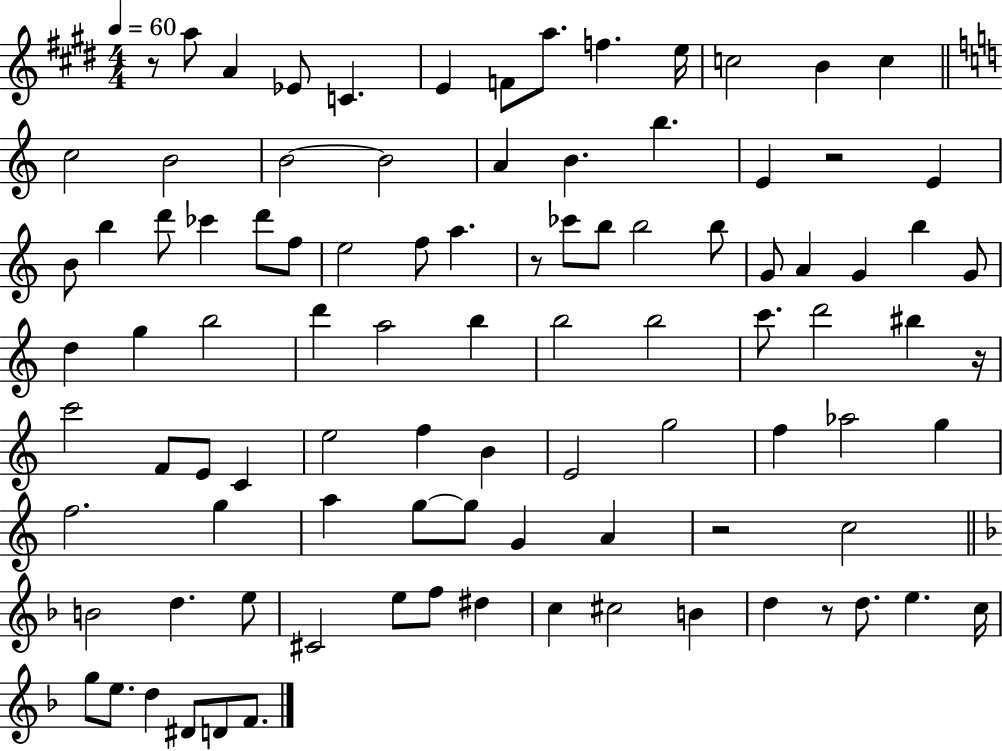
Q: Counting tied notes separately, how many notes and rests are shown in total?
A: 96